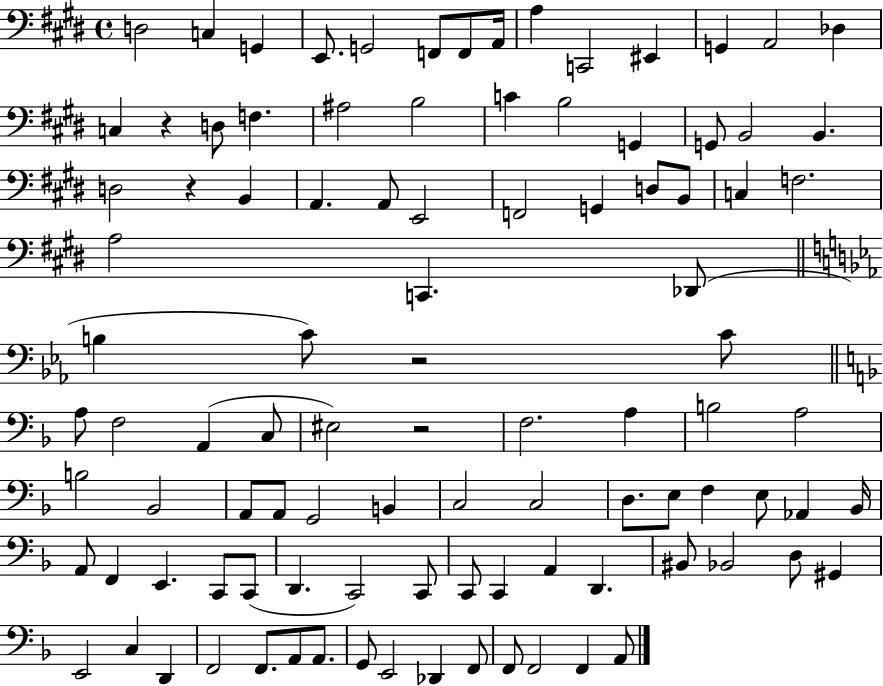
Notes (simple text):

D3/h C3/q G2/q E2/e. G2/h F2/e F2/e A2/s A3/q C2/h E#2/q G2/q A2/h Db3/q C3/q R/q D3/e F3/q. A#3/h B3/h C4/q B3/h G2/q G2/e B2/h B2/q. D3/h R/q B2/q A2/q. A2/e E2/h F2/h G2/q D3/e B2/e C3/q F3/h. A3/h C2/q. Db2/e B3/q C4/e R/h C4/e A3/e F3/h A2/q C3/e E#3/h R/h F3/h. A3/q B3/h A3/h B3/h Bb2/h A2/e A2/e G2/h B2/q C3/h C3/h D3/e. E3/e F3/q E3/e Ab2/q Bb2/s A2/e F2/q E2/q. C2/e C2/e D2/q. C2/h C2/e C2/e C2/q A2/q D2/q. B#2/e Bb2/h D3/e G#2/q E2/h C3/q D2/q F2/h F2/e. A2/e A2/e. G2/e E2/h Db2/q F2/e F2/e F2/h F2/q A2/e